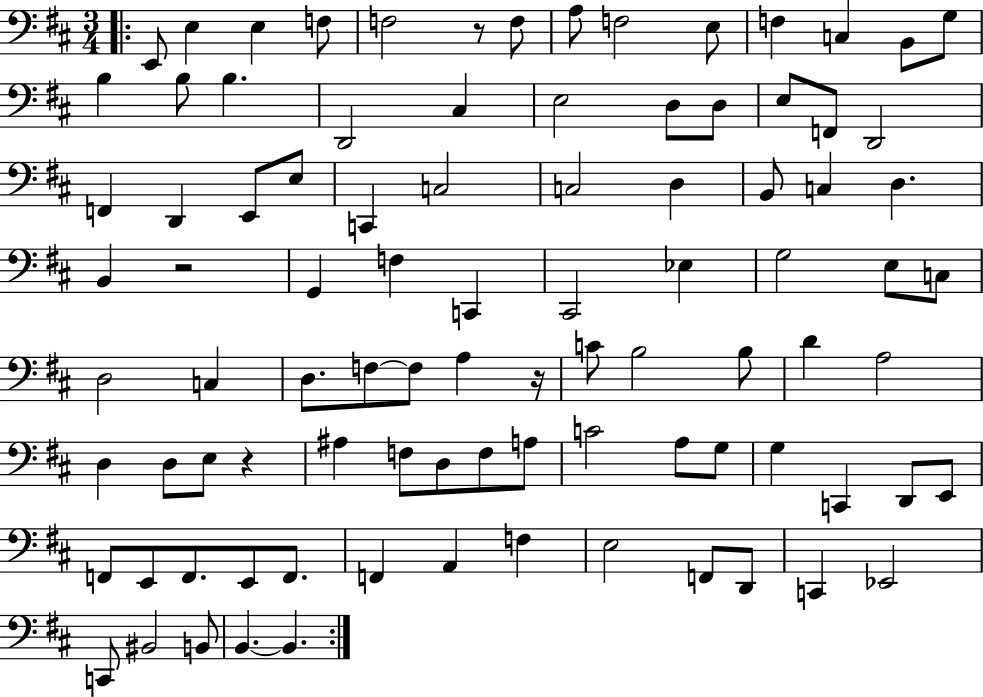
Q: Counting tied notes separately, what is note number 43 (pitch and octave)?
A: E3